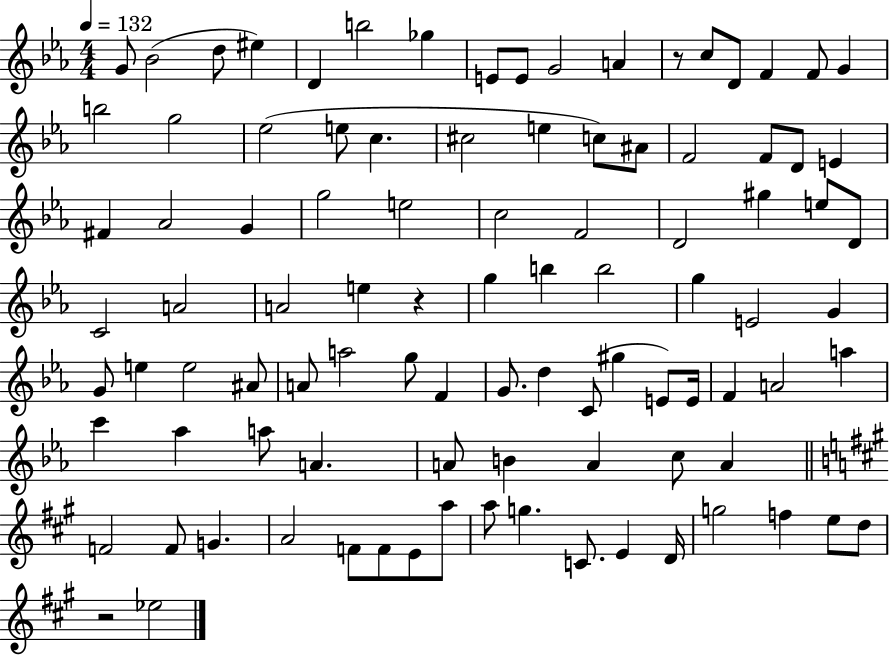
{
  \clef treble
  \numericTimeSignature
  \time 4/4
  \key ees \major
  \tempo 4 = 132
  g'8 bes'2( d''8 eis''4) | d'4 b''2 ges''4 | e'8 e'8 g'2 a'4 | r8 c''8 d'8 f'4 f'8 g'4 | \break b''2 g''2 | ees''2( e''8 c''4. | cis''2 e''4 c''8) ais'8 | f'2 f'8 d'8 e'4 | \break fis'4 aes'2 g'4 | g''2 e''2 | c''2 f'2 | d'2 gis''4 e''8 d'8 | \break c'2 a'2 | a'2 e''4 r4 | g''4 b''4 b''2 | g''4 e'2 g'4 | \break g'8 e''4 e''2 ais'8 | a'8 a''2 g''8 f'4 | g'8. d''4 c'8( gis''4 e'8) e'16 | f'4 a'2 a''4 | \break c'''4 aes''4 a''8 a'4. | a'8 b'4 a'4 c''8 a'4 | \bar "||" \break \key a \major f'2 f'8 g'4. | a'2 f'8 f'8 e'8 a''8 | a''8 g''4. c'8. e'4 d'16 | g''2 f''4 e''8 d''8 | \break r2 ees''2 | \bar "|."
}